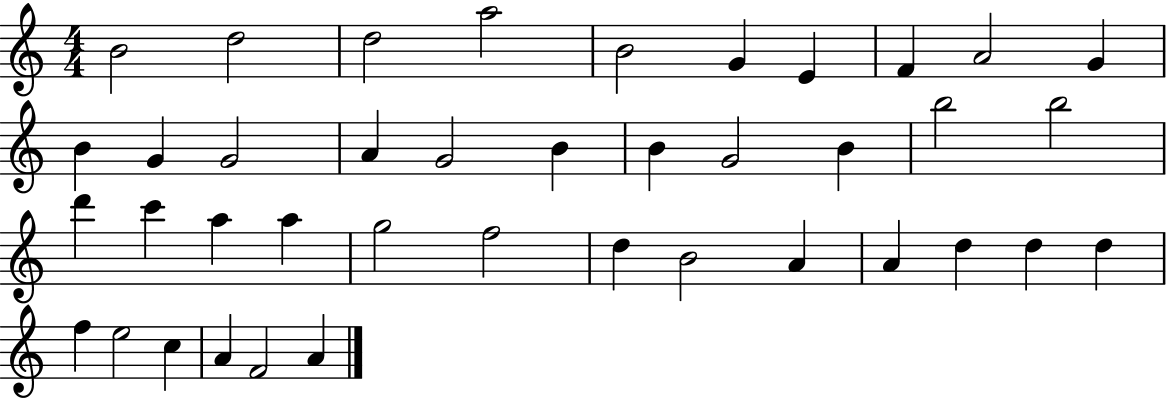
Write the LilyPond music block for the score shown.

{
  \clef treble
  \numericTimeSignature
  \time 4/4
  \key c \major
  b'2 d''2 | d''2 a''2 | b'2 g'4 e'4 | f'4 a'2 g'4 | \break b'4 g'4 g'2 | a'4 g'2 b'4 | b'4 g'2 b'4 | b''2 b''2 | \break d'''4 c'''4 a''4 a''4 | g''2 f''2 | d''4 b'2 a'4 | a'4 d''4 d''4 d''4 | \break f''4 e''2 c''4 | a'4 f'2 a'4 | \bar "|."
}